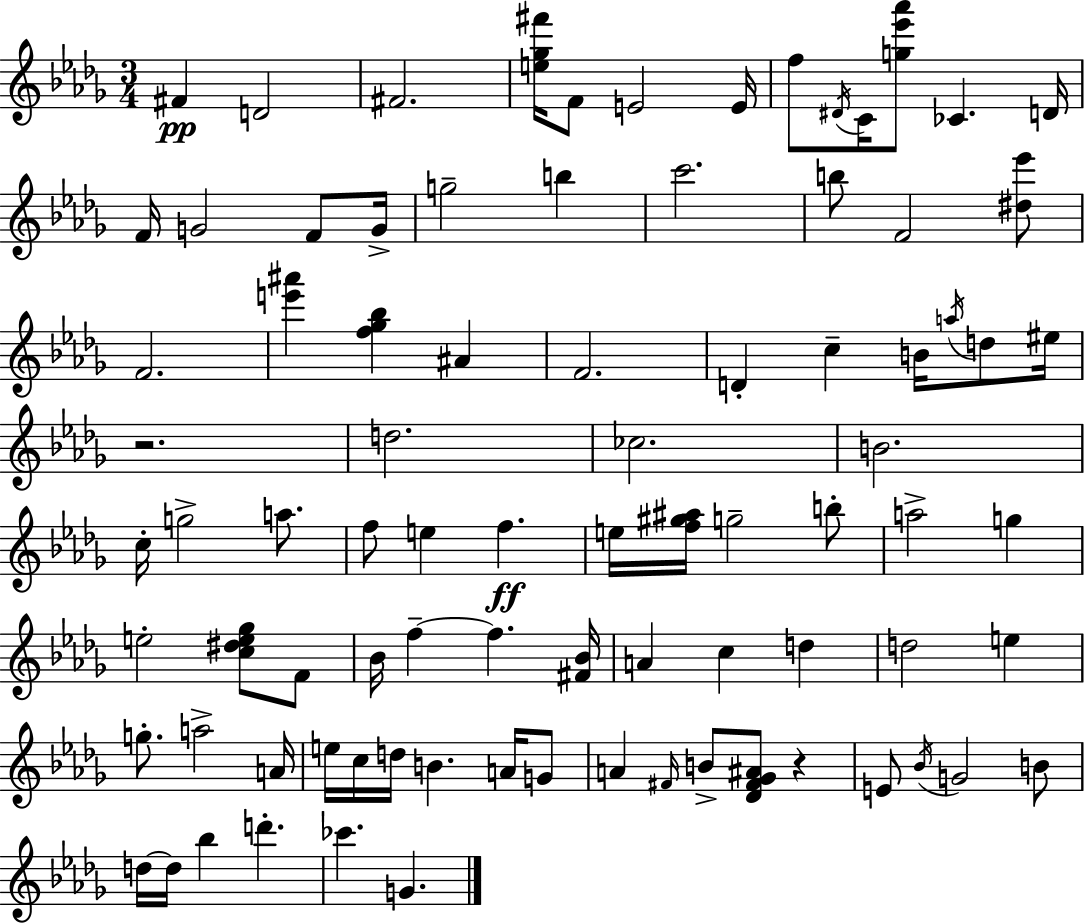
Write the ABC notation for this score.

X:1
T:
M:3/4
L:1/8
K:Bbm
!pp!^F2 =D4 | ^F6 | [=eg^f']/2 =F =E4 =E/2 | f {/^D/2} C/2 [=ge'a'] _C3 =D/2 |
F/2 =G4 F !accent!=G/2 | !tenuto!=g4 =b2 | c'6 | =b F4 [^de'] |
F6 | [=e'^a']2 [fgb]2 ^A2 | F6 | .=D2 !tenuto!c2 =B/2 {/=a/2} =d ^e/2 |
z6 | =d6 | _c6 | =B6 |
.c/2 !accent!=g4 =a3/2 | f =e2 !ff!f3 | =e/2 [f^g^a]/2 !tenuto!=g4 .=b | !accent!=a4 =g2 |
.=e4 [c^d=eg] F | B/2 !tenuto!f2- f3 [^FB]/2 | =A2 c2 =d2 | =d4 =e2 |
.=g3/2 !accent!=a4 =A/2 | =e/2 c/2 =d/2 =B3 =A/2 =G | =A2 {^F/2} !accent!=B [D^FG^A] z2 | =E {/B/2} =G4 =B |
=d/2- =d/2 b2 .=d'3 | _c'3 =G3 |]